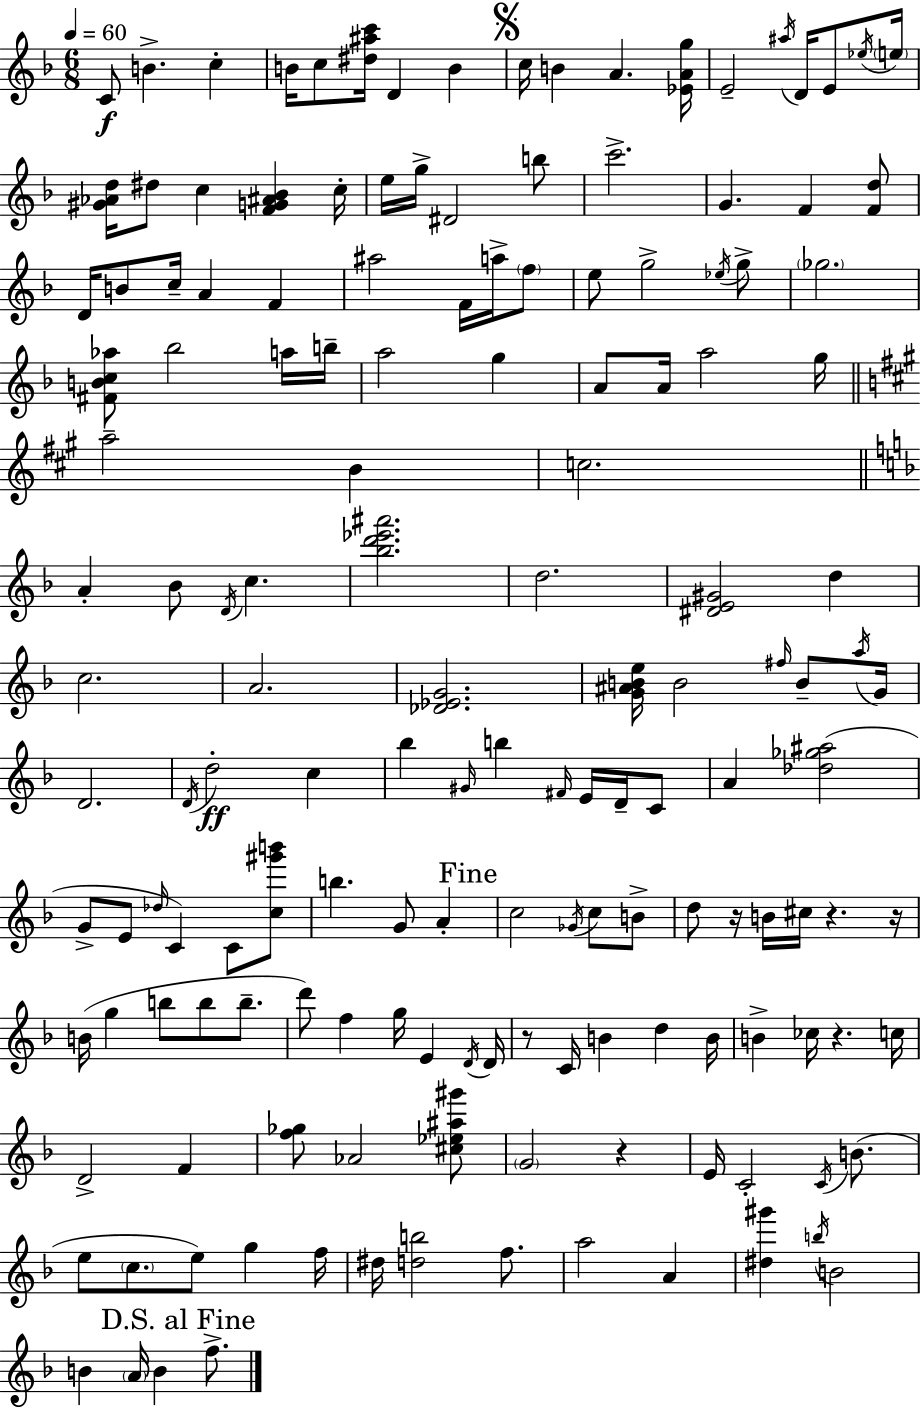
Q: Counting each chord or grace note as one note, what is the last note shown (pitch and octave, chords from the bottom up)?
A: F5